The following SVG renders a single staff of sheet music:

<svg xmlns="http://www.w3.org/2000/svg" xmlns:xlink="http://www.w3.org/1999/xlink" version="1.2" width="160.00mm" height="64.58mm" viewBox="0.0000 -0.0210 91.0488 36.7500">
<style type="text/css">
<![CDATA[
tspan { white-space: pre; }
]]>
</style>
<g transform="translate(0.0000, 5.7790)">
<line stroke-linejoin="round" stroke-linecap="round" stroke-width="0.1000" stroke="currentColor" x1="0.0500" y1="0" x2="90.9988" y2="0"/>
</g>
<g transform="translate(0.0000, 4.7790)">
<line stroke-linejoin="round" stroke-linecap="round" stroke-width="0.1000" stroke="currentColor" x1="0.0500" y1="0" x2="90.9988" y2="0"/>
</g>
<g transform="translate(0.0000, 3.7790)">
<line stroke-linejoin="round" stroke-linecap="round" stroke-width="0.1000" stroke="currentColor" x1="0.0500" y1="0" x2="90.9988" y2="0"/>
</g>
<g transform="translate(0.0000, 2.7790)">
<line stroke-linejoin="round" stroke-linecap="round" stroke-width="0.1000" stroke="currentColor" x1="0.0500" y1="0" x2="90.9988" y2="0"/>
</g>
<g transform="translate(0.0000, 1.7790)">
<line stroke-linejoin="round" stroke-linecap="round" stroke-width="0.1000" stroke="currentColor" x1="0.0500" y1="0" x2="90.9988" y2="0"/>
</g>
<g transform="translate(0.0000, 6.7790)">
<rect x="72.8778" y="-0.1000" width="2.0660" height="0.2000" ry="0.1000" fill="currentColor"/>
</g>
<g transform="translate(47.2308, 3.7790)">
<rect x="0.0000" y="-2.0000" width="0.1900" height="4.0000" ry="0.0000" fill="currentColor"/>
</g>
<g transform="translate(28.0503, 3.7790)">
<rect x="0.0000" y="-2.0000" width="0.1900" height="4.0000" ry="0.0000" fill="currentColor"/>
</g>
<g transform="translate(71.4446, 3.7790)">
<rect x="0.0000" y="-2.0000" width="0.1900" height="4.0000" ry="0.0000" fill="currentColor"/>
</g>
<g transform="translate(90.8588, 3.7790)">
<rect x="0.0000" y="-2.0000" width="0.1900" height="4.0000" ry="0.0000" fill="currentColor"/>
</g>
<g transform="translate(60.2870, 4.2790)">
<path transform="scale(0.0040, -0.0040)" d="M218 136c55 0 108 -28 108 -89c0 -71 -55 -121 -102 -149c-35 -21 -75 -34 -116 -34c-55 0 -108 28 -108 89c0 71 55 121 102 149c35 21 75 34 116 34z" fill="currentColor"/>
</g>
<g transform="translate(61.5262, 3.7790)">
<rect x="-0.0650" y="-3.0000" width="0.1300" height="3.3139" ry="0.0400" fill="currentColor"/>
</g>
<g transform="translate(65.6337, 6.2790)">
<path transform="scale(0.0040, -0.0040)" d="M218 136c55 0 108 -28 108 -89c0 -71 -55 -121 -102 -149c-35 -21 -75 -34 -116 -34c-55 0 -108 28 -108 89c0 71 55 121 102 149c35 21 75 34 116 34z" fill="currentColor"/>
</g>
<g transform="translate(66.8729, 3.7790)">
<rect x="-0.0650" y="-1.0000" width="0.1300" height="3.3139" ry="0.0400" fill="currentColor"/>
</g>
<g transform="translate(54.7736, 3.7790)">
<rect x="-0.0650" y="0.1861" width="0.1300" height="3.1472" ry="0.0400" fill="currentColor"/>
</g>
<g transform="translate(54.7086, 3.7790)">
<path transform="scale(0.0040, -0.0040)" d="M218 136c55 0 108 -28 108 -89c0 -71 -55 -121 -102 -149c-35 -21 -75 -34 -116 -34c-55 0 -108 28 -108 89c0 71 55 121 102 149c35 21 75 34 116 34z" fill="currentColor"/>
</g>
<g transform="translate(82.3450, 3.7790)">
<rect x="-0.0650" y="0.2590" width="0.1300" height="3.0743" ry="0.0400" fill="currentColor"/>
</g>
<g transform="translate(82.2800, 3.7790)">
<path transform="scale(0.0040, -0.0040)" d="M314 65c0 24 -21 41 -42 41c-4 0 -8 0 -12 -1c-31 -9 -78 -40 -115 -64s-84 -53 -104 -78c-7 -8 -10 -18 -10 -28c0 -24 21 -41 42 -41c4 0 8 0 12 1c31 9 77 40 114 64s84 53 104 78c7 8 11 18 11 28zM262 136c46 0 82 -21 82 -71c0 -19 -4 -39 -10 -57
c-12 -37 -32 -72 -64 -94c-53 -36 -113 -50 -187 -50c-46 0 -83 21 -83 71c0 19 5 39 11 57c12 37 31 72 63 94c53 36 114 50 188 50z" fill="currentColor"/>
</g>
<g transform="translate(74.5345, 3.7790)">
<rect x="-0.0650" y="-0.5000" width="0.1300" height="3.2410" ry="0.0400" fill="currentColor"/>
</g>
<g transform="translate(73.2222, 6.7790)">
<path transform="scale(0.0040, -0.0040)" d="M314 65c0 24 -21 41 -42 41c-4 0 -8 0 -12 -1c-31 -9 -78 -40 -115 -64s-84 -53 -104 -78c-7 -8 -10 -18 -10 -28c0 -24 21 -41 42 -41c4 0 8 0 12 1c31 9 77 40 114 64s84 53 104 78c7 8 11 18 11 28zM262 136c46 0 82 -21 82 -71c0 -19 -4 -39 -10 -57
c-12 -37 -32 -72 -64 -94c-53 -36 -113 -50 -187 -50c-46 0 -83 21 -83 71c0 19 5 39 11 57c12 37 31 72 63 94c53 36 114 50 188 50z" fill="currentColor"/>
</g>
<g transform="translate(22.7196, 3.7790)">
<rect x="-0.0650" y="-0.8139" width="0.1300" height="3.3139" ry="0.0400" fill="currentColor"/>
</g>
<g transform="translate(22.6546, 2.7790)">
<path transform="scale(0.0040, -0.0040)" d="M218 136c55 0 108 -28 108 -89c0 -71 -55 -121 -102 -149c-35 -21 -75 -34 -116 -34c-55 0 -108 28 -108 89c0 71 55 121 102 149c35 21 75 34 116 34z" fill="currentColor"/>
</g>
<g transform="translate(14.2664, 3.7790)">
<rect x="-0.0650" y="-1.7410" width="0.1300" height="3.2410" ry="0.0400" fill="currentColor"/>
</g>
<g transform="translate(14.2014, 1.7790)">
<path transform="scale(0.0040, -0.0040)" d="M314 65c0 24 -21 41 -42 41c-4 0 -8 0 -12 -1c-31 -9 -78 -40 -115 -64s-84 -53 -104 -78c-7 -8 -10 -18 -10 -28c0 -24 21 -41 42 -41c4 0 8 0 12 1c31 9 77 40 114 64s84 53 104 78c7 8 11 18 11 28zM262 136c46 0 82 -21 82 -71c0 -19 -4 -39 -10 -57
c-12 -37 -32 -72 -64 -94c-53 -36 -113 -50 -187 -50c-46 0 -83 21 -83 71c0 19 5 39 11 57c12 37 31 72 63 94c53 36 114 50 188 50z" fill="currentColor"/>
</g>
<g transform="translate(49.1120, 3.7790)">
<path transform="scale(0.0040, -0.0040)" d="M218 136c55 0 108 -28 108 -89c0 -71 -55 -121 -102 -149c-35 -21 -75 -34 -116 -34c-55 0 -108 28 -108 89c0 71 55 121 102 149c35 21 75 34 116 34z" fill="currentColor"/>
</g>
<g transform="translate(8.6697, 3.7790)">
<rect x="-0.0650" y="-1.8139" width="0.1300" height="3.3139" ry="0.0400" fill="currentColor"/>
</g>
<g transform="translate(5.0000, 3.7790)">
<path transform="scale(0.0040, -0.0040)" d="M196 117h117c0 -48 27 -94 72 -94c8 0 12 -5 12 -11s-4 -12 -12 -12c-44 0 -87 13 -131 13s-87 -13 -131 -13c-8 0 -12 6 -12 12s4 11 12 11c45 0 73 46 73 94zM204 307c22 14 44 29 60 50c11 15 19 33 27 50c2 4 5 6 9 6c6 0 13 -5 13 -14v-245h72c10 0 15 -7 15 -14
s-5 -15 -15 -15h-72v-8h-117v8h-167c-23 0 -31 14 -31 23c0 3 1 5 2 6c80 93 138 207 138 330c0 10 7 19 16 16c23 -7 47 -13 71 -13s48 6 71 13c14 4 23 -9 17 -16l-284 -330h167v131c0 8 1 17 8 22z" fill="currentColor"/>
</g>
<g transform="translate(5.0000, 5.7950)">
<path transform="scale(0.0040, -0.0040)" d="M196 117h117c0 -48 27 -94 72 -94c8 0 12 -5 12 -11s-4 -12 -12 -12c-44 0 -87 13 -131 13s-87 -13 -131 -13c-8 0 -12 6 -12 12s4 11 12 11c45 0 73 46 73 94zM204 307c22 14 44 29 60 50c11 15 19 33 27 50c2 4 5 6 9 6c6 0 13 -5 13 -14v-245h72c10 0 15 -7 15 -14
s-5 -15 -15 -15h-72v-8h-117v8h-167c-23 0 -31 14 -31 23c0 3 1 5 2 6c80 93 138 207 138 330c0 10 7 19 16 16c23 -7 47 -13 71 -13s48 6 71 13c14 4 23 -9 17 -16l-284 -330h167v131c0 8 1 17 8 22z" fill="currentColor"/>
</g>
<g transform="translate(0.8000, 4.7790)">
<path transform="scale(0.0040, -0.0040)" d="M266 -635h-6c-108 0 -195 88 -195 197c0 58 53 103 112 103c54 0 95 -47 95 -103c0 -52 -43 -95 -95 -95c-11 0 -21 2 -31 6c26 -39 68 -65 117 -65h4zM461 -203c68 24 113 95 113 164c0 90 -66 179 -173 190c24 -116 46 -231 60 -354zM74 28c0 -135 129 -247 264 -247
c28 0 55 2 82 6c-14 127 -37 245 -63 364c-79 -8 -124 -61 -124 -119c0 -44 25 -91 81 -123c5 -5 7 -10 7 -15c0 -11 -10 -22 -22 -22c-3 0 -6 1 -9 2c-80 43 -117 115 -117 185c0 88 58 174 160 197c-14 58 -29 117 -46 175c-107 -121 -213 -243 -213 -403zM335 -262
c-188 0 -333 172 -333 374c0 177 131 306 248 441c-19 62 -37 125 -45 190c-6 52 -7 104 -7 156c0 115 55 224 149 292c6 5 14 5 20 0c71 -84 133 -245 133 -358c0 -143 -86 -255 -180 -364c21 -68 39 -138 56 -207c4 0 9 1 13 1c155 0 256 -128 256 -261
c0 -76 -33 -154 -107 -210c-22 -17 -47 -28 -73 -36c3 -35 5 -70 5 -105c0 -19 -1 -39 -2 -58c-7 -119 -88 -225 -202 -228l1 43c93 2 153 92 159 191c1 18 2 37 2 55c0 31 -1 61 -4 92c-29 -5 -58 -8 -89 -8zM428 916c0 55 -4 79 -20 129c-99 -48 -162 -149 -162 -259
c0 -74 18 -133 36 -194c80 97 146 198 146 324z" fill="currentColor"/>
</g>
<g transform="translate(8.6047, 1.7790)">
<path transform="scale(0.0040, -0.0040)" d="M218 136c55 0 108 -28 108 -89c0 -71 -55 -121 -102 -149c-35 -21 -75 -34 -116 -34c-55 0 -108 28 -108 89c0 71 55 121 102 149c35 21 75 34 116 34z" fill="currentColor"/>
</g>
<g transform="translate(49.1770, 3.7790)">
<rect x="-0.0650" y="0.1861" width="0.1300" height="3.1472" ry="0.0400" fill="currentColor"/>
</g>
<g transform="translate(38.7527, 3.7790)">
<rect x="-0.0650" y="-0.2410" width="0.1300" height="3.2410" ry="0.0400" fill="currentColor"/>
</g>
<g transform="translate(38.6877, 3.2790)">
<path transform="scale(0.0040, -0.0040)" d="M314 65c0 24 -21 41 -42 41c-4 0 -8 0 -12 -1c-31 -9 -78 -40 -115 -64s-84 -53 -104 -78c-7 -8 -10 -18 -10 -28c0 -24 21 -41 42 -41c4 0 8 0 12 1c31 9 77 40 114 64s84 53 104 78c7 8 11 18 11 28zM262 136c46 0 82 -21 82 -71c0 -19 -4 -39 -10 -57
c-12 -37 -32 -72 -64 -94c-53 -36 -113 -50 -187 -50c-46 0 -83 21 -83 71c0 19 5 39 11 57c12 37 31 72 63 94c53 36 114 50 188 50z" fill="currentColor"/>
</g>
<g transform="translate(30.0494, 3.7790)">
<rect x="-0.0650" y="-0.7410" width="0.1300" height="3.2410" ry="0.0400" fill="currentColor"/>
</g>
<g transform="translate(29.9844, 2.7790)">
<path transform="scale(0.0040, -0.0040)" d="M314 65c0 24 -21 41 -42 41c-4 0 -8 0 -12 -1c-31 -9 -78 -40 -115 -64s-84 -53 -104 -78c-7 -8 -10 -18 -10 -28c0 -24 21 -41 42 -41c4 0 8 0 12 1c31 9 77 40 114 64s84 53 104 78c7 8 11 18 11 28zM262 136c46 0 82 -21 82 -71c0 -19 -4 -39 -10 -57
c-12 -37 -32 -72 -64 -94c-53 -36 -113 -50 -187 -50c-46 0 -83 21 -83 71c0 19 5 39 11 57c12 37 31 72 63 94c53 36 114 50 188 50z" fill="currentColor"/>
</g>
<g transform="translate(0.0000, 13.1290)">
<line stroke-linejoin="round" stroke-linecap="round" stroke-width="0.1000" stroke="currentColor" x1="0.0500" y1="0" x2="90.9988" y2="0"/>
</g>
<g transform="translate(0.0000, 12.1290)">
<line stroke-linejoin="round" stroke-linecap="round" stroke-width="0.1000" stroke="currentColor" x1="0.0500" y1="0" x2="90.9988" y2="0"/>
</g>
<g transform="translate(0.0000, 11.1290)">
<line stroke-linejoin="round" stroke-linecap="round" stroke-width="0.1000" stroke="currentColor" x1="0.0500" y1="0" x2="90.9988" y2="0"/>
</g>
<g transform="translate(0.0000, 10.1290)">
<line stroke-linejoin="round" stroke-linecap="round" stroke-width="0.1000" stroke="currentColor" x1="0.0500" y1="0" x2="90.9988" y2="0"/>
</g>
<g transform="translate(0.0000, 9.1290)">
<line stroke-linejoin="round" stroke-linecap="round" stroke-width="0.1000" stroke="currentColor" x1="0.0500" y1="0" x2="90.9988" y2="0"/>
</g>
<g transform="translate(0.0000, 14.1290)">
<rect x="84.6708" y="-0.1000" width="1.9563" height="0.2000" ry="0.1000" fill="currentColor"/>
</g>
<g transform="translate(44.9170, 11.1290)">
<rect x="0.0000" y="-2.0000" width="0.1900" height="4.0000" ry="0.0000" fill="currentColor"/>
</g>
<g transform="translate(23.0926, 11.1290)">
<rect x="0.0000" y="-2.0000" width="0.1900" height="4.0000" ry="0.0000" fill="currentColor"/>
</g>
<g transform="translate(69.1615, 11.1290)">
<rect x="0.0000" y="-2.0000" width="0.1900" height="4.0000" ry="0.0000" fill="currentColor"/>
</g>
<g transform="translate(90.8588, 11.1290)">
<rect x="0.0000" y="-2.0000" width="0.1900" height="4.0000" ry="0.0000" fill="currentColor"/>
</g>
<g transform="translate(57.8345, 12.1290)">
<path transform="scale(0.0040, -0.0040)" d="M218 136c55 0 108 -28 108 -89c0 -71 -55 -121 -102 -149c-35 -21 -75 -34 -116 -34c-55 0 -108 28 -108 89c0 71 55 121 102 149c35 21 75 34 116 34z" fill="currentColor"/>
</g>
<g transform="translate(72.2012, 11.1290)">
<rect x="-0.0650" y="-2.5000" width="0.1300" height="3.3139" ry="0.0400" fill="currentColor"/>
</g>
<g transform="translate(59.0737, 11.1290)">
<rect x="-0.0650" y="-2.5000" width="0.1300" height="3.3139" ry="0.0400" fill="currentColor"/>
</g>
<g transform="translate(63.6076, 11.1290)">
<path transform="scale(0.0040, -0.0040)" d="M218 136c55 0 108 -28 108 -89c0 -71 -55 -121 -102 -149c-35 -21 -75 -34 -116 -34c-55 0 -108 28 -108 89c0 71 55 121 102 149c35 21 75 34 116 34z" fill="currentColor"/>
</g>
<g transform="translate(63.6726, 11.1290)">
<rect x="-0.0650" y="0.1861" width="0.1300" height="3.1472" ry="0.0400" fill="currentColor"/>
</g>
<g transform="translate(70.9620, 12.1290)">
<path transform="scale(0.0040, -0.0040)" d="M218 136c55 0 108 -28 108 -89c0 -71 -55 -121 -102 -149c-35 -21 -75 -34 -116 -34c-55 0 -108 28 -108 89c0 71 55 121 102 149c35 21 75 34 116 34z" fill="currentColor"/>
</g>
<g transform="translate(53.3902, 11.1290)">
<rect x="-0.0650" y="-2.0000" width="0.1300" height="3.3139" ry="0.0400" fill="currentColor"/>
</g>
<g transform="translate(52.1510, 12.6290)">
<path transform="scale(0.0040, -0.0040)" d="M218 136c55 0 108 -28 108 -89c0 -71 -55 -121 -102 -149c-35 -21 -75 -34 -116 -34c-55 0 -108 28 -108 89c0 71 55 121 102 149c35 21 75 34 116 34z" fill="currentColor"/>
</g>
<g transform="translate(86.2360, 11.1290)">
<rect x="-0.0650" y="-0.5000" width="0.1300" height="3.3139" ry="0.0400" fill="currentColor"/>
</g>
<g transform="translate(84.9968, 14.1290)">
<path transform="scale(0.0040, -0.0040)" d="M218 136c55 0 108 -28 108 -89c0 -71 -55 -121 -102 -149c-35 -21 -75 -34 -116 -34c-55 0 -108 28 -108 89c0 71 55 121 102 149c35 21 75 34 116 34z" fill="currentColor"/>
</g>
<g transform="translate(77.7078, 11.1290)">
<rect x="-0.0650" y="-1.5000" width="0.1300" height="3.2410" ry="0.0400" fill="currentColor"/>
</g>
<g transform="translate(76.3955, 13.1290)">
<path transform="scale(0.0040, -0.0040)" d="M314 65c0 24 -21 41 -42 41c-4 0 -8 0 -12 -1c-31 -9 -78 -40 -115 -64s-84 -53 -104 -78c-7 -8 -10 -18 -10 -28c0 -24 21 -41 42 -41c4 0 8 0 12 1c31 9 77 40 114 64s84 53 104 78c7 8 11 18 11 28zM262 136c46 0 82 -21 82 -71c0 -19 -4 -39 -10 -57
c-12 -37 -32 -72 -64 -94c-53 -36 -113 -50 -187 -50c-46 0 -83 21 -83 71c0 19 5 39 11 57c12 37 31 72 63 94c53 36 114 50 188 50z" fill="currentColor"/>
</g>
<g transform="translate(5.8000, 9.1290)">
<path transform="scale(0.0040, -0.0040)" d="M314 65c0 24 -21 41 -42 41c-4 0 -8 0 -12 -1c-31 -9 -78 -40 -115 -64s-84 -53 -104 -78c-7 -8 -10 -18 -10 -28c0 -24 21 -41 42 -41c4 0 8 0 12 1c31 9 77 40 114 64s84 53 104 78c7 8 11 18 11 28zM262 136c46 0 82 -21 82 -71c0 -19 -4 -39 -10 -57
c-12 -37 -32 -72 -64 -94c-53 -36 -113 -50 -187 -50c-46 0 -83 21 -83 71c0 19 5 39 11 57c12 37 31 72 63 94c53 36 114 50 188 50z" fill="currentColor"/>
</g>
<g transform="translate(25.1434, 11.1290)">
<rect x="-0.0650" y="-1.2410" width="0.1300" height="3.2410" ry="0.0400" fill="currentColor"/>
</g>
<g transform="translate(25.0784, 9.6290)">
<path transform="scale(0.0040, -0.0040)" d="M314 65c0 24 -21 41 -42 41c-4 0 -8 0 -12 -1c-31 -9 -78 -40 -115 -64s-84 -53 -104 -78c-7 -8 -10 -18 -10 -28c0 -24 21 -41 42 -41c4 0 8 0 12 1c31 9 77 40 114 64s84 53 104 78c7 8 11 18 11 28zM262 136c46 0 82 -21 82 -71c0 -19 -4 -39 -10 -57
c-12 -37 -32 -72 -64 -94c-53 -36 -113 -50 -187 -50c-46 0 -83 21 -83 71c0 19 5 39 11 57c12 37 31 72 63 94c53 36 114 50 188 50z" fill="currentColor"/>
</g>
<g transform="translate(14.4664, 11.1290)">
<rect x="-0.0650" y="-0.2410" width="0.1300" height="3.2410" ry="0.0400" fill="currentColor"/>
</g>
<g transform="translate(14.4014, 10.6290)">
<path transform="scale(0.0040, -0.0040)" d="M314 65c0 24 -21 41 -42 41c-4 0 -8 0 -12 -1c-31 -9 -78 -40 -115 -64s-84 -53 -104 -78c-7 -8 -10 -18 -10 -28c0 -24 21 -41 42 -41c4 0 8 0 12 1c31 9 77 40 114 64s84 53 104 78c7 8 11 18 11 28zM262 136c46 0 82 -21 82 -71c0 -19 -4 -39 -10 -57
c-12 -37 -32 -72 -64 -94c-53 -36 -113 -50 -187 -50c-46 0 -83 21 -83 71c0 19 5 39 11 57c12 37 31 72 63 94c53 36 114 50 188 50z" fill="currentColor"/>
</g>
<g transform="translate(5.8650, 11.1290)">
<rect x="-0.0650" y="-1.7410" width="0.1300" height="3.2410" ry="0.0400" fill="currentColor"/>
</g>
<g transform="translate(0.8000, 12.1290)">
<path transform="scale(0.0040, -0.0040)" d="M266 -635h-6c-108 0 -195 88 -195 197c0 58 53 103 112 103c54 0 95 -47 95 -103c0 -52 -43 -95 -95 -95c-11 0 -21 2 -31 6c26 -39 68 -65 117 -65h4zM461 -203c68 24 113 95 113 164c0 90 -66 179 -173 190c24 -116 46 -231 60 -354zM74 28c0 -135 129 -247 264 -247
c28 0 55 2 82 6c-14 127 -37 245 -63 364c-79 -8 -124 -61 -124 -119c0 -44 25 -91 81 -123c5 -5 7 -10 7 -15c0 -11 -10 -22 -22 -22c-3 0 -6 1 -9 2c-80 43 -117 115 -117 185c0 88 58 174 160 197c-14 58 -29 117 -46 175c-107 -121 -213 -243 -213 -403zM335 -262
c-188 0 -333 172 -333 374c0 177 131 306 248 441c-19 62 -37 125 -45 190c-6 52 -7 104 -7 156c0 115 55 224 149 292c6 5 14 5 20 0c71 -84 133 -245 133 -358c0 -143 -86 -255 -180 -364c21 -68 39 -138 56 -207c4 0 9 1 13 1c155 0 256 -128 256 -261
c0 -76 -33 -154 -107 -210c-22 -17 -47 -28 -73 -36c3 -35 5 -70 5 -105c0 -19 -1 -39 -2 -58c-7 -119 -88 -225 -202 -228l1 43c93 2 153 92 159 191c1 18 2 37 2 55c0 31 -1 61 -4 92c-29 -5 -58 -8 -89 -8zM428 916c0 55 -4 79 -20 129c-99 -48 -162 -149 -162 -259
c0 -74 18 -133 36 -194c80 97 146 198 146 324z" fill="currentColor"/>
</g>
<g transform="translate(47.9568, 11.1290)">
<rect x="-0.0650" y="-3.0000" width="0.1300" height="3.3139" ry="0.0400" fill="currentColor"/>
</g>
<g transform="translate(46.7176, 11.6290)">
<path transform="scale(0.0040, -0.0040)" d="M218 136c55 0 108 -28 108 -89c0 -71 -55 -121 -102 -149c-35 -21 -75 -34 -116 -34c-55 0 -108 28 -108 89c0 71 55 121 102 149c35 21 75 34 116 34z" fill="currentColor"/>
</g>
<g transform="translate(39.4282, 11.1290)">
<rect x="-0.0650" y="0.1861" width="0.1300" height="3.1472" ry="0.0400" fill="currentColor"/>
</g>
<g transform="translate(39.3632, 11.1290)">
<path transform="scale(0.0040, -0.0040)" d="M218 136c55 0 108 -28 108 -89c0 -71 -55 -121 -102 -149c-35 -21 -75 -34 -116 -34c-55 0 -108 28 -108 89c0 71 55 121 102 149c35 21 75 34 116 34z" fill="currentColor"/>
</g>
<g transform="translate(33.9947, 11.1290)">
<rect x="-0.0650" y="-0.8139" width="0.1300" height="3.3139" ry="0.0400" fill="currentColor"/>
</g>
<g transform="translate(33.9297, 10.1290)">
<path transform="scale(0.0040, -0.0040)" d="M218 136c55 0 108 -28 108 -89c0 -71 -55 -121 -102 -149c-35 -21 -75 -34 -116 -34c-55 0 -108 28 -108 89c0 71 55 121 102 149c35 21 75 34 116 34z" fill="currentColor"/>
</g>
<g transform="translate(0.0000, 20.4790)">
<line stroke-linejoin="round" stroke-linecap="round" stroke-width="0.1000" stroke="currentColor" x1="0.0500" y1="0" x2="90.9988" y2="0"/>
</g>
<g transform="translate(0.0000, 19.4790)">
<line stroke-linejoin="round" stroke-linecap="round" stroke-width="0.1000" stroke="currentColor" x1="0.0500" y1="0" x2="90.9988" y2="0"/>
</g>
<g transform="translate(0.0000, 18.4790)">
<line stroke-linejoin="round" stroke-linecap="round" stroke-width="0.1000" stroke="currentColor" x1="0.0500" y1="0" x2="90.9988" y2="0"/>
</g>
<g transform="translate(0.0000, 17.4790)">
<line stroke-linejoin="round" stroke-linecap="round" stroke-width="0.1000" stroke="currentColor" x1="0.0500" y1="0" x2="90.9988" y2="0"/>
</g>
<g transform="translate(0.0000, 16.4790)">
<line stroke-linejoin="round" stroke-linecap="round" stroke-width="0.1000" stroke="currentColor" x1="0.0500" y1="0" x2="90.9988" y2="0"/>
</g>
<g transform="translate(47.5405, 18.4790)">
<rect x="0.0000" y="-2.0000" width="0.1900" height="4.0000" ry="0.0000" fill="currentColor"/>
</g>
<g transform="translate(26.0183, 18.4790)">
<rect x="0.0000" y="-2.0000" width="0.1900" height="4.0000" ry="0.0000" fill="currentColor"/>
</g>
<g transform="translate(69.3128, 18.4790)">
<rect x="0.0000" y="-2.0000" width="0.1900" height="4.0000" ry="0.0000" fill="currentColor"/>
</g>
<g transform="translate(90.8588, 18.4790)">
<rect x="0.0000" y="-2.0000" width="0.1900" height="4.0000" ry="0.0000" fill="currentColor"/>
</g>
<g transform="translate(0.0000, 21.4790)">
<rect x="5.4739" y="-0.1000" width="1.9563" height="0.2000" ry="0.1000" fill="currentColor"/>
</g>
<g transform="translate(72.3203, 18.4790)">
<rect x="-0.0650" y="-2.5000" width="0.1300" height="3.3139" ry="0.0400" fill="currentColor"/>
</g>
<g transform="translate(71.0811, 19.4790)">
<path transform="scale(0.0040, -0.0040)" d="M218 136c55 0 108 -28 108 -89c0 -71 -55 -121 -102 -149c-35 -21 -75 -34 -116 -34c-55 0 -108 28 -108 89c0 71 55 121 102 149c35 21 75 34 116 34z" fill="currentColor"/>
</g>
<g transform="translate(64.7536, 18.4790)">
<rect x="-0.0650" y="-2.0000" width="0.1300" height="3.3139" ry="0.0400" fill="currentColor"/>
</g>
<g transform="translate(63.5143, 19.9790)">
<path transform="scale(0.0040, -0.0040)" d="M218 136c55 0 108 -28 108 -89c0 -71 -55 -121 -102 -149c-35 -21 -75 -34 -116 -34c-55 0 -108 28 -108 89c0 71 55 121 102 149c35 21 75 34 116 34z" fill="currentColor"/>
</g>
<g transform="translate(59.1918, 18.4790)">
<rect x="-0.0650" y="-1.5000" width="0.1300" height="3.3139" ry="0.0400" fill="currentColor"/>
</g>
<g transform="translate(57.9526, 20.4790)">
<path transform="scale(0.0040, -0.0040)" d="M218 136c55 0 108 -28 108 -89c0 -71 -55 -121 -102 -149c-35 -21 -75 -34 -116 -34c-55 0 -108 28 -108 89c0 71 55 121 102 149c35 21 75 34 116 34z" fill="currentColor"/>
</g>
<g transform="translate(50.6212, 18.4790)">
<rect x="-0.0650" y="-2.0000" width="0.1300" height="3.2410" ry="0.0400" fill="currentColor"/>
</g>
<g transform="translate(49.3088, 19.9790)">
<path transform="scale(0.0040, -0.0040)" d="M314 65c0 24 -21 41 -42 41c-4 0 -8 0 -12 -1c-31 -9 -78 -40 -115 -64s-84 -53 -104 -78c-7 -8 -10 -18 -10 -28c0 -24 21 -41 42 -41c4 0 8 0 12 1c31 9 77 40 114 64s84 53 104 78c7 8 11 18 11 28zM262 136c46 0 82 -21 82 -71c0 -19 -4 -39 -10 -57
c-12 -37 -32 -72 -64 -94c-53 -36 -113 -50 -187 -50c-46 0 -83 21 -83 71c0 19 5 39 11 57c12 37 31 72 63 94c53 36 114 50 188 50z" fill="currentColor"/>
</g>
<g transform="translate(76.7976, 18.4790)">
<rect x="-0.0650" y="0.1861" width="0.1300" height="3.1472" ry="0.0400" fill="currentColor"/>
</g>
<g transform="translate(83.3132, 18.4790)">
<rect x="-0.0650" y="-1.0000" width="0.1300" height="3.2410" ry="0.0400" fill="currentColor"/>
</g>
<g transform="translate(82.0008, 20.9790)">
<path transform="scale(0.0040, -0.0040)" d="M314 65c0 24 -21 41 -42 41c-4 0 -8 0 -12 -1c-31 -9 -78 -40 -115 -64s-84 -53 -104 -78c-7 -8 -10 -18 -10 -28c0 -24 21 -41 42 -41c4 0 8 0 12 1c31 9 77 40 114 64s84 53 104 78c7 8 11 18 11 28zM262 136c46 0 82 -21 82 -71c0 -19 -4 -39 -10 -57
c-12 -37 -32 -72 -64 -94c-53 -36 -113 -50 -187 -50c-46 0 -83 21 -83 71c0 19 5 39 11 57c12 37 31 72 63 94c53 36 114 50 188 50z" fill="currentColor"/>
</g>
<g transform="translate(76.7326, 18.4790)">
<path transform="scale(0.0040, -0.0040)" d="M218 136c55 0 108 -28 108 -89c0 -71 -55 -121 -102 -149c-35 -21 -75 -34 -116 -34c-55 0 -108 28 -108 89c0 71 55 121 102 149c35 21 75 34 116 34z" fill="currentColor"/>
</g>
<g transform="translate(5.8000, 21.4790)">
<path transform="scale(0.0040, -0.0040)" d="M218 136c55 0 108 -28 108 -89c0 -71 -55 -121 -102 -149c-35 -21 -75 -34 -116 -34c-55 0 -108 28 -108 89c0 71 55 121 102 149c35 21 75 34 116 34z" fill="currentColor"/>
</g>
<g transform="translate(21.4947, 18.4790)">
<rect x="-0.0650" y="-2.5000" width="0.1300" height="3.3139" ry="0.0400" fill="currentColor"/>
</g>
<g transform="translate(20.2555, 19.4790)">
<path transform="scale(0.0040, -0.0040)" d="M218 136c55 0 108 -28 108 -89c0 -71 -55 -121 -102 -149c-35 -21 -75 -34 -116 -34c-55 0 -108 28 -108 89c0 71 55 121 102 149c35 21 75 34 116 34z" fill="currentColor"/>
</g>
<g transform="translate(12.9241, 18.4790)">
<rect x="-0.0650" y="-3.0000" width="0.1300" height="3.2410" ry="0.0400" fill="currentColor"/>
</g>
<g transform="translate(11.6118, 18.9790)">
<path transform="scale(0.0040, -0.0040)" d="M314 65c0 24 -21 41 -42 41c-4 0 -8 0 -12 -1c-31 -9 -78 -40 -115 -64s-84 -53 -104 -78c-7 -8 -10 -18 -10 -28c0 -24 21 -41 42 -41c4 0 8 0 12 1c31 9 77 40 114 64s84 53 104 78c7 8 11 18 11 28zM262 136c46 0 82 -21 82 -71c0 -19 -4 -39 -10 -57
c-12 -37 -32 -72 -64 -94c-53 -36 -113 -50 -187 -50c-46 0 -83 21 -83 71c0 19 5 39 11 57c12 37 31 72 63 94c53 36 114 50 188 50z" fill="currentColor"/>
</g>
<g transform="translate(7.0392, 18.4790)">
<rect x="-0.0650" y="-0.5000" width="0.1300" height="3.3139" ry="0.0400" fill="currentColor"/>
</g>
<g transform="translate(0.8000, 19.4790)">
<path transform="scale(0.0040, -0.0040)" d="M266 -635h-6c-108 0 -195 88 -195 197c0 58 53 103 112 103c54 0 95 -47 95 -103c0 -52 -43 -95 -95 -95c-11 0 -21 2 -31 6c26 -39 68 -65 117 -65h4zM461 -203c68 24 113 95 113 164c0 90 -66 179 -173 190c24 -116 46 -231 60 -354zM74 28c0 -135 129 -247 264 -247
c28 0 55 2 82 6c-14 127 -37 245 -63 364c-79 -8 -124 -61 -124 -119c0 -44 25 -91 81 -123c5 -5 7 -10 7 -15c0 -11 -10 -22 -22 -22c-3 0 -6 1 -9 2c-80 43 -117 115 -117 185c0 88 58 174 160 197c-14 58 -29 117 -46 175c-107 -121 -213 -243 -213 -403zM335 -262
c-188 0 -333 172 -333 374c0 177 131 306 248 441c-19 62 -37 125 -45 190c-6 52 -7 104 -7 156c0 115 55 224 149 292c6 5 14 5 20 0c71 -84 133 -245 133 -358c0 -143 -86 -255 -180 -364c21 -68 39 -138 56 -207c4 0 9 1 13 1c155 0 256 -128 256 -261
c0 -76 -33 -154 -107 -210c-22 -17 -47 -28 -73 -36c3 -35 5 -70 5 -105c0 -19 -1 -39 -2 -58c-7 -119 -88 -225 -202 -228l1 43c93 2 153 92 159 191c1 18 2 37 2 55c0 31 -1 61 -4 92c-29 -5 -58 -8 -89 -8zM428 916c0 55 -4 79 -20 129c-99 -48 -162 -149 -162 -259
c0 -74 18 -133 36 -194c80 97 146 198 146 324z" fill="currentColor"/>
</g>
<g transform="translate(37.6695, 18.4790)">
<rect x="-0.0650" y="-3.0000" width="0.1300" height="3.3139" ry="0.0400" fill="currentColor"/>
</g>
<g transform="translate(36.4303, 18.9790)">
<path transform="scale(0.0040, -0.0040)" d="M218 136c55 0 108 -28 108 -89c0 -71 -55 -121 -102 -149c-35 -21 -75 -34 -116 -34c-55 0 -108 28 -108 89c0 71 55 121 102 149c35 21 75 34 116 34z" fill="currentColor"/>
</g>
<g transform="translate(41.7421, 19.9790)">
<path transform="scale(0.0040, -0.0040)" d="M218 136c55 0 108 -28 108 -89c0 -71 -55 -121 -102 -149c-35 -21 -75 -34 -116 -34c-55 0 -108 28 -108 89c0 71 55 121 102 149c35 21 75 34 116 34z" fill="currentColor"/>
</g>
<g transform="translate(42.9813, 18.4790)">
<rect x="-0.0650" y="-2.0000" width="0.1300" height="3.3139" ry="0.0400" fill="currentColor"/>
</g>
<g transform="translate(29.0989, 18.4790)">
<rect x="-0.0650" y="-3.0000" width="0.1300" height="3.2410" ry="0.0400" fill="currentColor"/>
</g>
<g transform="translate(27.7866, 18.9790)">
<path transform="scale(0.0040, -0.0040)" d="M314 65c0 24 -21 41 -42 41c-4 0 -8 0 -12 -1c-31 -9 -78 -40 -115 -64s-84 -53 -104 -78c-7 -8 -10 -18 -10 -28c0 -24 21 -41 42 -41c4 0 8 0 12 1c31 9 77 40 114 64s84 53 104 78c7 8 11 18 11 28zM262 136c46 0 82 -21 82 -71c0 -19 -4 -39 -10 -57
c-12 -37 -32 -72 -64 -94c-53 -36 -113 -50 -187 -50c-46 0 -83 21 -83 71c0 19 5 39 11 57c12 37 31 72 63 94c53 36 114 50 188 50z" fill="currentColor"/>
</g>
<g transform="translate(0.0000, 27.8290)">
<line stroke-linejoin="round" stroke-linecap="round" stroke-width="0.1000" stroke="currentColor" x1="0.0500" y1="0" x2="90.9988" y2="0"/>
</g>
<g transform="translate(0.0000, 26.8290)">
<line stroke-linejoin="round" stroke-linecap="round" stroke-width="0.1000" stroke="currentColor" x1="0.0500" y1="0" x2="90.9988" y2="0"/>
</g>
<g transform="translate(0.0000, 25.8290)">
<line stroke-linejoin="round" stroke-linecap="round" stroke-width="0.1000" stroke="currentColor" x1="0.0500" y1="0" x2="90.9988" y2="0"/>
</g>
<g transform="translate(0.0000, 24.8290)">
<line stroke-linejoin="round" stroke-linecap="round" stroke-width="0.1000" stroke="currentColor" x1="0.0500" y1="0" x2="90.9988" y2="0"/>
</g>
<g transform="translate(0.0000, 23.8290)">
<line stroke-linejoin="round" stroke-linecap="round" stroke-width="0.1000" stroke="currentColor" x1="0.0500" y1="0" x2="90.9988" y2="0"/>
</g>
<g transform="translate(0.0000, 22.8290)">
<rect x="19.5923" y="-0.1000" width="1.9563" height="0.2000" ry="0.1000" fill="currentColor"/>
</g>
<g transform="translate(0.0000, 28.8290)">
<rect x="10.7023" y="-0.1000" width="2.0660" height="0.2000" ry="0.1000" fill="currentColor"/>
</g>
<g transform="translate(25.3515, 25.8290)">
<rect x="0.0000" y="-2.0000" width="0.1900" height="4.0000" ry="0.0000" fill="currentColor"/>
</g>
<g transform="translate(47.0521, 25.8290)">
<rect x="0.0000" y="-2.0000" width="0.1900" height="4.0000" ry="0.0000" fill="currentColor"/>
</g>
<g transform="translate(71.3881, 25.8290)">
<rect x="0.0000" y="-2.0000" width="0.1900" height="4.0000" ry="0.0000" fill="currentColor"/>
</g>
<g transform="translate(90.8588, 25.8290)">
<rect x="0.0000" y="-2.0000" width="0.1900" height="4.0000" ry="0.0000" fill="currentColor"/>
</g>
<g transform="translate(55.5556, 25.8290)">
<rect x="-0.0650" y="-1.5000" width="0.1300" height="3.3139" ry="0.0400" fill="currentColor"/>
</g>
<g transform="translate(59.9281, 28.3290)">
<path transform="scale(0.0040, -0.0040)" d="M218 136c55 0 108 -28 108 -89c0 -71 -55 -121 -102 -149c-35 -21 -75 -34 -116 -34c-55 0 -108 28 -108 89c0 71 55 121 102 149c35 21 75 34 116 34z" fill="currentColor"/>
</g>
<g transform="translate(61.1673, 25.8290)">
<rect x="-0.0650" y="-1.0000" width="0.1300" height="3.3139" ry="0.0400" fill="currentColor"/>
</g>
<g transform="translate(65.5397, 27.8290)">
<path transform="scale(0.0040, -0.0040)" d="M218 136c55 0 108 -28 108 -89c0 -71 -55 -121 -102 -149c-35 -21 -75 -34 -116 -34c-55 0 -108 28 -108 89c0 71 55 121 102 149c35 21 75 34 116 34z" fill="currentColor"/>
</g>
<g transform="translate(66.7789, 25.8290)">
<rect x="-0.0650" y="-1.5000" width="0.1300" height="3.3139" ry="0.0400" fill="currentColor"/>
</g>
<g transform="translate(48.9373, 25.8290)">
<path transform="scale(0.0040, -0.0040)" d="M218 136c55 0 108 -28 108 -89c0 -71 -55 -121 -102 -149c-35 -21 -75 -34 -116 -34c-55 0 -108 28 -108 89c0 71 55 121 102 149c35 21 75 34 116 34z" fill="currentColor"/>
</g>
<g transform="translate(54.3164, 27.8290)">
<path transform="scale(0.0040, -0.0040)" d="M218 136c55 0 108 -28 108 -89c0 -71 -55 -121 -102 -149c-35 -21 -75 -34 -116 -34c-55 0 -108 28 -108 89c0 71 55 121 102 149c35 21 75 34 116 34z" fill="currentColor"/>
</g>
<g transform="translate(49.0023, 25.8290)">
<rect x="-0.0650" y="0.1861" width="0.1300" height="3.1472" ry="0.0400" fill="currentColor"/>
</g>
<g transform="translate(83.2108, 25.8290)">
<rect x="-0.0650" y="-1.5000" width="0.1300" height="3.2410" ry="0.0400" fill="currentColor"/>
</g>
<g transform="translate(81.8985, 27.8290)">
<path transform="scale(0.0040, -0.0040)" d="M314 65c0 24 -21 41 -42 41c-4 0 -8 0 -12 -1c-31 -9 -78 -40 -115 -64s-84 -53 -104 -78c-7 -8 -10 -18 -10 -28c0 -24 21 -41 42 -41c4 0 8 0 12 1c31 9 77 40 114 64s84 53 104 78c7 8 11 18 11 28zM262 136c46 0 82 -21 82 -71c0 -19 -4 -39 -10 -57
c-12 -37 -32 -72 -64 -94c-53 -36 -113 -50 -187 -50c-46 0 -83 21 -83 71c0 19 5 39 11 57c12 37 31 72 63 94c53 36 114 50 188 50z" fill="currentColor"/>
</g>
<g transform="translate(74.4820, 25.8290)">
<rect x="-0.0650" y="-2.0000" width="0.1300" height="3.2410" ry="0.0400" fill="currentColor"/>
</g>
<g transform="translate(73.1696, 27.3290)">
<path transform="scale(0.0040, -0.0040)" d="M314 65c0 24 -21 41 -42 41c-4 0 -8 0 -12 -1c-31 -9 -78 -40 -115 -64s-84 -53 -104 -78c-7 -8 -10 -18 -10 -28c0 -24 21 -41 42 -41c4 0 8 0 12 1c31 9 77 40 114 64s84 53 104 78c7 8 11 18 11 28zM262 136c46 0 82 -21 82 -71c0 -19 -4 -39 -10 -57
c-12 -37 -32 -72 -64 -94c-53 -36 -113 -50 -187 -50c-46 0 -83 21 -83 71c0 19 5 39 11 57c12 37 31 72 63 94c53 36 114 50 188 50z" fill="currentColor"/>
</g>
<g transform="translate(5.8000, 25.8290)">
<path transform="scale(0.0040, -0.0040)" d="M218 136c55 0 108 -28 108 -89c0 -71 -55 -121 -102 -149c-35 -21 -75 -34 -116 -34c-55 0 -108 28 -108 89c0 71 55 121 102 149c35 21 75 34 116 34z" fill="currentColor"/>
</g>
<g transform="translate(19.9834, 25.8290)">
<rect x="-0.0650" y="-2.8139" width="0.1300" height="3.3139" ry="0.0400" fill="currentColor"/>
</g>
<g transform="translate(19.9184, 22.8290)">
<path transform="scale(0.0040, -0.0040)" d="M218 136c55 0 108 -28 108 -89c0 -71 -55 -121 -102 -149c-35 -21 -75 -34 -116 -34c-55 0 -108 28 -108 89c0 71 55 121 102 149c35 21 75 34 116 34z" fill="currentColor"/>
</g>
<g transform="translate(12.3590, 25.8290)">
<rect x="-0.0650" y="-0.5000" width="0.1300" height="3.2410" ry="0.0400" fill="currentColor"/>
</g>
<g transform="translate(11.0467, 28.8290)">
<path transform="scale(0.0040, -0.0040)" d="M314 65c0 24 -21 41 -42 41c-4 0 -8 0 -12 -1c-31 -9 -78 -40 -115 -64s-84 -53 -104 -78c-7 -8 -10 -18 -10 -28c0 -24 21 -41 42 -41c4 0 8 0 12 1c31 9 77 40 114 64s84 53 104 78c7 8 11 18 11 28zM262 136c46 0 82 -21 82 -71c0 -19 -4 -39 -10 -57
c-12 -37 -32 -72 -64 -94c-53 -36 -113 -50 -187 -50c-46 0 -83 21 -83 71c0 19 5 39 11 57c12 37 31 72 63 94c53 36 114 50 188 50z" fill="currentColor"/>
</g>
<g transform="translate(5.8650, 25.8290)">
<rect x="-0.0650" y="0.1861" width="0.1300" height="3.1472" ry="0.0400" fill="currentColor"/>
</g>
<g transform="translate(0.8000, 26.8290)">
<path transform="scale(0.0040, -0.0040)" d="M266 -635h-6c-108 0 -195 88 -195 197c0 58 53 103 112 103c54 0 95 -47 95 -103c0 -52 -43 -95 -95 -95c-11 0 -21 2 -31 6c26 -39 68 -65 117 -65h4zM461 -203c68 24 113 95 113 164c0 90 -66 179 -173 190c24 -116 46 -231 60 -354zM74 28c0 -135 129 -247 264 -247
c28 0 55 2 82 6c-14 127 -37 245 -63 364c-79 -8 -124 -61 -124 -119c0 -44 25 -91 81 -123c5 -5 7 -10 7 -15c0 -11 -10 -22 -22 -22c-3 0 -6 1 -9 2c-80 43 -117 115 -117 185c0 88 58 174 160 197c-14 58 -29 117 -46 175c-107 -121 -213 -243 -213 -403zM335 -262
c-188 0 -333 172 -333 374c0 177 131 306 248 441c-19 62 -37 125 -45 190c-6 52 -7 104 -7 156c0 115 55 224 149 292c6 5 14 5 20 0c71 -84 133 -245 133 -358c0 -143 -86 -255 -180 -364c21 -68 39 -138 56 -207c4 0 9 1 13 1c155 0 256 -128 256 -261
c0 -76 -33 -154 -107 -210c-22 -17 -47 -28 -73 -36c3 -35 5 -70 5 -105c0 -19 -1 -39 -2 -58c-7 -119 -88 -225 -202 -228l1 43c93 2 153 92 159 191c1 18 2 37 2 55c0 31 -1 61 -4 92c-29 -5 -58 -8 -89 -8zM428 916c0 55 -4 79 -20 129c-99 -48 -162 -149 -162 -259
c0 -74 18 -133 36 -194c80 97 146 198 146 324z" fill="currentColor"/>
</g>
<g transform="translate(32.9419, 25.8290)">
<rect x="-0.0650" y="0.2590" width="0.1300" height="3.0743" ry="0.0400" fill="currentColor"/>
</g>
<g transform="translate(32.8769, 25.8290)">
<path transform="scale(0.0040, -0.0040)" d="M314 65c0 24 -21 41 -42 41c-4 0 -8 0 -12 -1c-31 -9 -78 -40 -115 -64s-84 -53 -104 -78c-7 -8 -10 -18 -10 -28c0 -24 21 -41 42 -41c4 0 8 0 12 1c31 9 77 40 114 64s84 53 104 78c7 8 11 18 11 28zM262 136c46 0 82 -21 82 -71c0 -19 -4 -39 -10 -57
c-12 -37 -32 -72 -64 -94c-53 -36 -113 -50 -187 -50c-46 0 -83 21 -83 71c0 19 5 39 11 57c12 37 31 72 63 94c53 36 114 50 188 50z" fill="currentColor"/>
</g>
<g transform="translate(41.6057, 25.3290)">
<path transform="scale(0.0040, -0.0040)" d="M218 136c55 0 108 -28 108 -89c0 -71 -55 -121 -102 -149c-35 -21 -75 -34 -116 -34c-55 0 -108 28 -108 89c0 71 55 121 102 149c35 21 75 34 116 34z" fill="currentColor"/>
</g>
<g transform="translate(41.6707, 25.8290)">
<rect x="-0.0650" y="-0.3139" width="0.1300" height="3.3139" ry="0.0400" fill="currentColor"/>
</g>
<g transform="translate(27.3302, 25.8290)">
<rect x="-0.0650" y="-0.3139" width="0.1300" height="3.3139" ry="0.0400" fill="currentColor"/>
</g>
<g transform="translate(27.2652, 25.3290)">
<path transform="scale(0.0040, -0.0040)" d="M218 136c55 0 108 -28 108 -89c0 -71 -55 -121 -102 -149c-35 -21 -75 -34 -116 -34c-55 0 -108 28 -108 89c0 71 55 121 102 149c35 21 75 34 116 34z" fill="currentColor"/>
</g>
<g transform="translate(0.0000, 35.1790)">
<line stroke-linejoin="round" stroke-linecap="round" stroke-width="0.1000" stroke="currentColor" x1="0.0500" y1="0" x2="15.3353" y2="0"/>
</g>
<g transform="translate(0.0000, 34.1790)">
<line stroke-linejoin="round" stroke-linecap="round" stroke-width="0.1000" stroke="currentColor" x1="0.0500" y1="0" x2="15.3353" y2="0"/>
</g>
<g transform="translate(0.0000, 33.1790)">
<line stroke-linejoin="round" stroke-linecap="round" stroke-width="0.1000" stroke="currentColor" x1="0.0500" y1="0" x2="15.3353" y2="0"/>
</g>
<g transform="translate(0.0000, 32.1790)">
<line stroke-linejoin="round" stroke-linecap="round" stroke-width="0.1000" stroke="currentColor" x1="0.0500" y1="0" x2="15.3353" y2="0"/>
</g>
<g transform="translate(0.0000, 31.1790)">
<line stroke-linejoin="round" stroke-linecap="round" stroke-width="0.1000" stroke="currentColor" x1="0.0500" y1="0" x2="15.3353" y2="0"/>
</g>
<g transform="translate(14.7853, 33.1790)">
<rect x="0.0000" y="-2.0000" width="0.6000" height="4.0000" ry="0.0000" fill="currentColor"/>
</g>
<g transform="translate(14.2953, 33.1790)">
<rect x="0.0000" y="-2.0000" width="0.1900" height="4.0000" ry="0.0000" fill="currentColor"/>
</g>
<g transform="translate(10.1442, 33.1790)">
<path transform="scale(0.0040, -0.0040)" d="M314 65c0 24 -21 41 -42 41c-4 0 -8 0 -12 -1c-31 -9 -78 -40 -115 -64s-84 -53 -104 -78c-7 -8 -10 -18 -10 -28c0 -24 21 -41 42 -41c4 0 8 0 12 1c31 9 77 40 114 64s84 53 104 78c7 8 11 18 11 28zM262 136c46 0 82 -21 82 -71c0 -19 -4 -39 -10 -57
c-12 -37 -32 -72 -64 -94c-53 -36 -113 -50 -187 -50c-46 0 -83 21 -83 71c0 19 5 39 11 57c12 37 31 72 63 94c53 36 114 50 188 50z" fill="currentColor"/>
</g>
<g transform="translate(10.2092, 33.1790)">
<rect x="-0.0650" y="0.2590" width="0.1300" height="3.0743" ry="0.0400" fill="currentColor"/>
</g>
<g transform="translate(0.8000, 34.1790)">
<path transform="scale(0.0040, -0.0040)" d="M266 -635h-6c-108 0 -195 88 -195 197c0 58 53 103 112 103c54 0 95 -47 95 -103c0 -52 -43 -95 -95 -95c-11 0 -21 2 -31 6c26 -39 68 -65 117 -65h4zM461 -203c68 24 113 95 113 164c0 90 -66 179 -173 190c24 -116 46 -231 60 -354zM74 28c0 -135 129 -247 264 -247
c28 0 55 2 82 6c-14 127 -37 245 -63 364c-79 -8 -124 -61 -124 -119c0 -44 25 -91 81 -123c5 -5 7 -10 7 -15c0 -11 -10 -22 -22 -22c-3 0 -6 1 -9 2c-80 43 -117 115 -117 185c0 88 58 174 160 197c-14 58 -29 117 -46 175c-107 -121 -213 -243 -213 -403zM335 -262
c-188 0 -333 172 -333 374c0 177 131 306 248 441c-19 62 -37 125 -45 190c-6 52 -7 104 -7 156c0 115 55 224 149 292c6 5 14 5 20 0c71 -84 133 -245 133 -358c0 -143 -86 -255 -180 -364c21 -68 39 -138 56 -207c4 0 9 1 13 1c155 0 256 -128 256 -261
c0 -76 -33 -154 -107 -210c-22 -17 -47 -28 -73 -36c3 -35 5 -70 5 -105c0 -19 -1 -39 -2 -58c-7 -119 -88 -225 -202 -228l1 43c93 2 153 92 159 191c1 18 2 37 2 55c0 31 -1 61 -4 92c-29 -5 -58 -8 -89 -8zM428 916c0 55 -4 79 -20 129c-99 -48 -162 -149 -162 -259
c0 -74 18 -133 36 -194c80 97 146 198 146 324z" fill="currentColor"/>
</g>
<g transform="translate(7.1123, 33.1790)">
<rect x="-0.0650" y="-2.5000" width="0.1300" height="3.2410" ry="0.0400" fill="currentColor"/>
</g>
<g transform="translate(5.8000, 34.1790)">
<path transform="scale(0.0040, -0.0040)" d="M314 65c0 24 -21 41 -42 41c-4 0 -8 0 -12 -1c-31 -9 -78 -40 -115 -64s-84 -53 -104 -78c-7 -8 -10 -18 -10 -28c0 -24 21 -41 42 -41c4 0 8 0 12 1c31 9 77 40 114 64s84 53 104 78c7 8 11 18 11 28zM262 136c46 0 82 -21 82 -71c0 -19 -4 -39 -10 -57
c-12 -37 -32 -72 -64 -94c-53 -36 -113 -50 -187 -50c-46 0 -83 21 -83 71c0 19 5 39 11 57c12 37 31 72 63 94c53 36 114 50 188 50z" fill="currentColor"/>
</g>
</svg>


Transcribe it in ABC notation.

X:1
T:
M:4/4
L:1/8
K:C
f2 f4 d2 | d4 c4 | B2 B2 A2 D2 | C4 B4 |
f4 c4 | e4 d2 B2 | A2 F2 G2 B2 | G2 E4 C2 |
C2 A4 G2 | A4 A2 F2 | F4 E2 F2 | G2 B2 D4 |
B2 C4 a2 | c2 B4 c2 | B2 E2 D2 E2 | F4 E4 |
G4 B4 |]